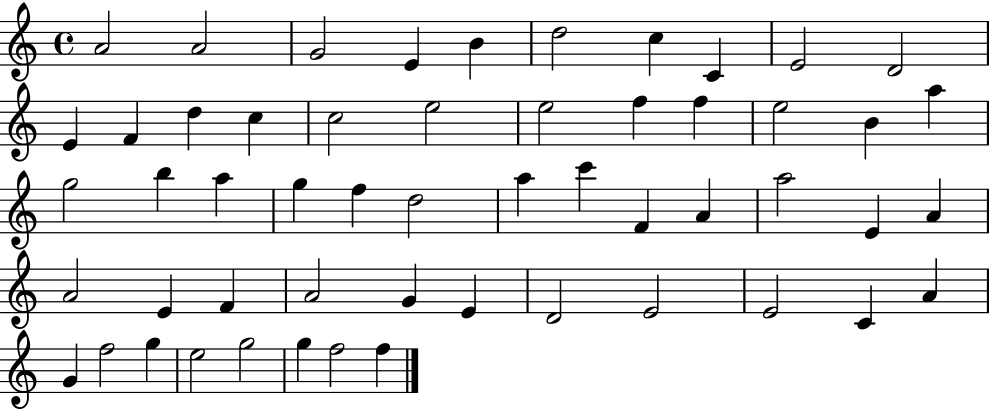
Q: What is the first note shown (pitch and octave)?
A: A4